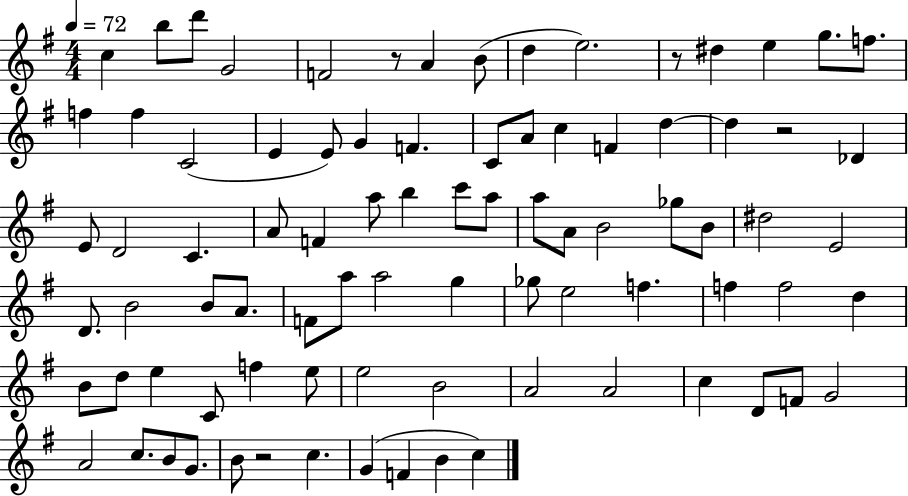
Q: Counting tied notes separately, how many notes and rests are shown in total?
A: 85